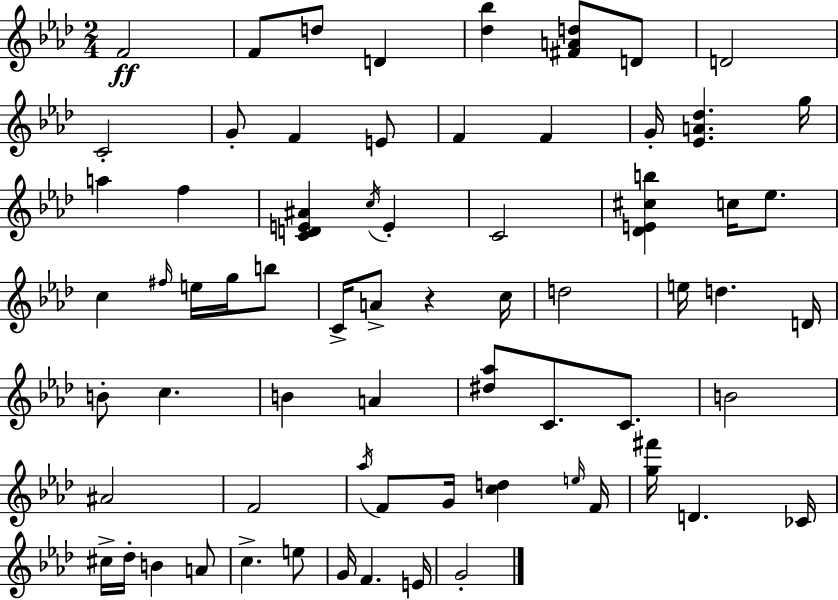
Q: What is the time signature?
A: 2/4